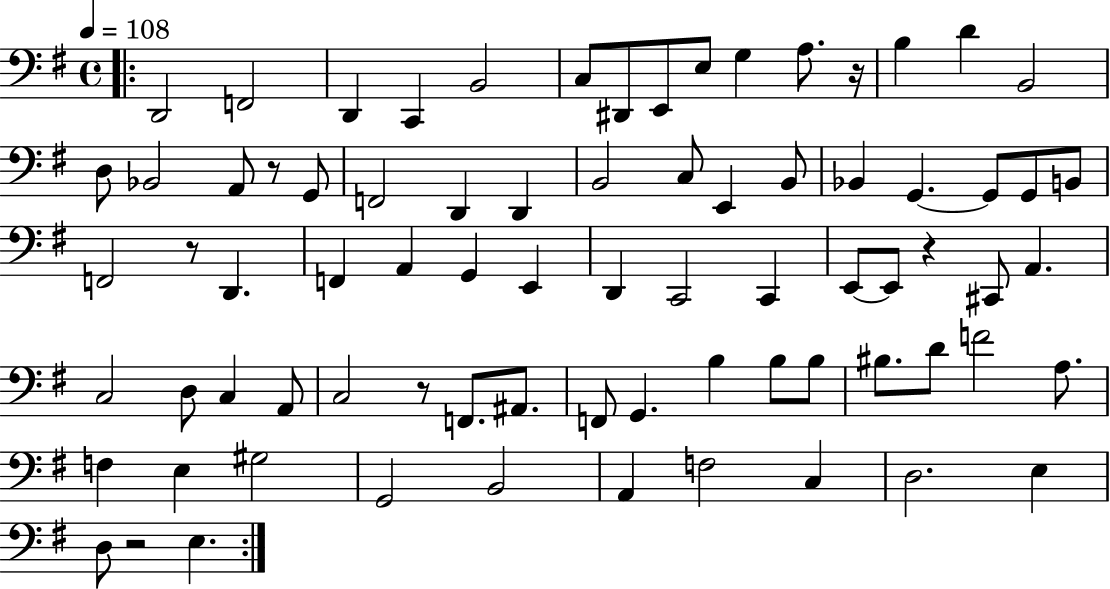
X:1
T:
M:C
L:1/8
Q:1/4=108
K:G clef=bass
|: D,,4 =F,,4 | D,,2 C,,2 B,,4 | C, ^D,, E,, E, G,2 A,3/2 z/2 | B,2 D2 B,,4 |
D, _B,,4 A,, z G,, | =F,,4 D,,2 D,,2 | B,,4 C, E,,2 B,, | _B,,2 G,,3- G,, G,, =B,, |
=F,,4 z D,,3 | =F,,2 A,,2 G,,2 E,,2 | D,,2 C,,4 C,,2 | E,,- E,, z2 ^C,, A,,3 |
C,4 D, C,2 A,, | C,4 z =F,,3/2 ^A,,3/2 | =F,, G,,3 B,2 B, B, | ^B,3/2 D =F4 A,3/2 |
=F,2 E,2 ^G,4 | G,,4 B,,4 | A,,2 =F,4 C,2 | D,6 E,2 |
D, z4 E,3 :|